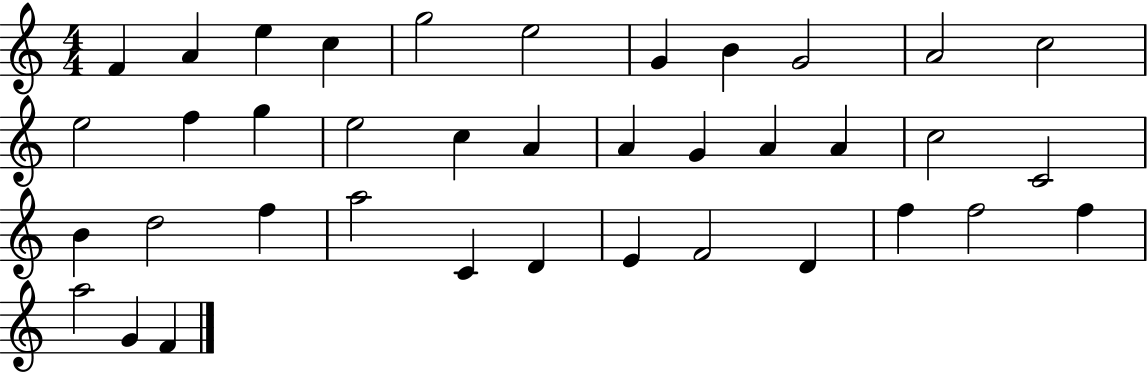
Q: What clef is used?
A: treble